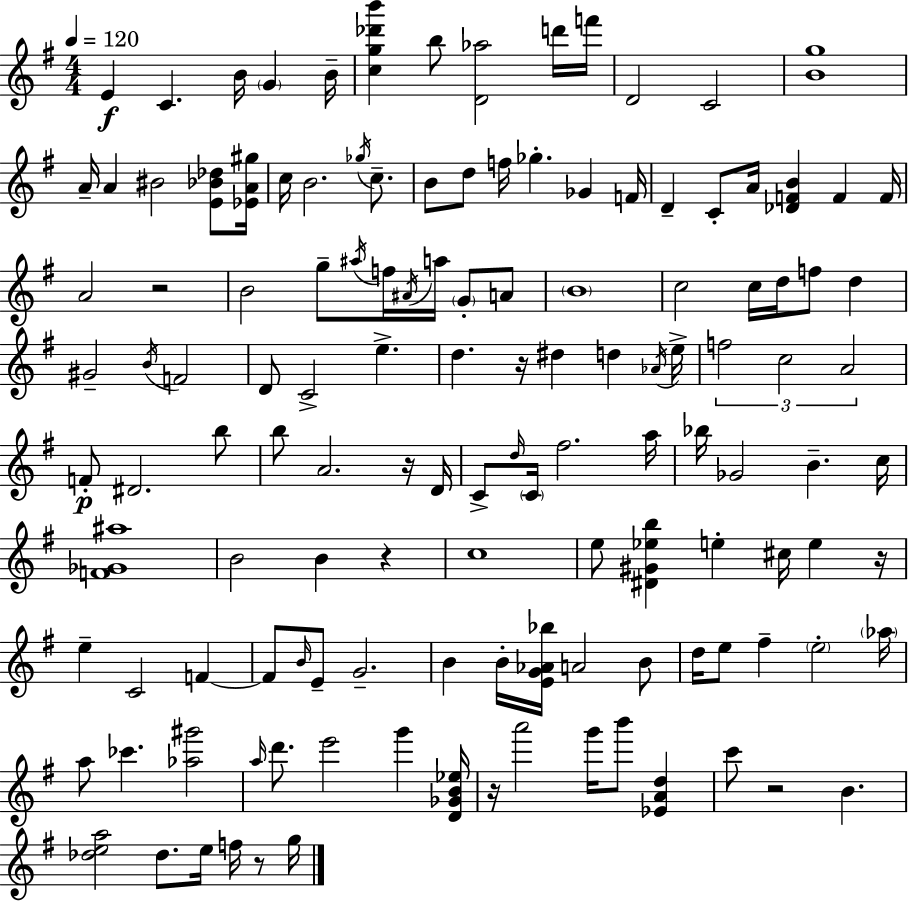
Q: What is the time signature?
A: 4/4